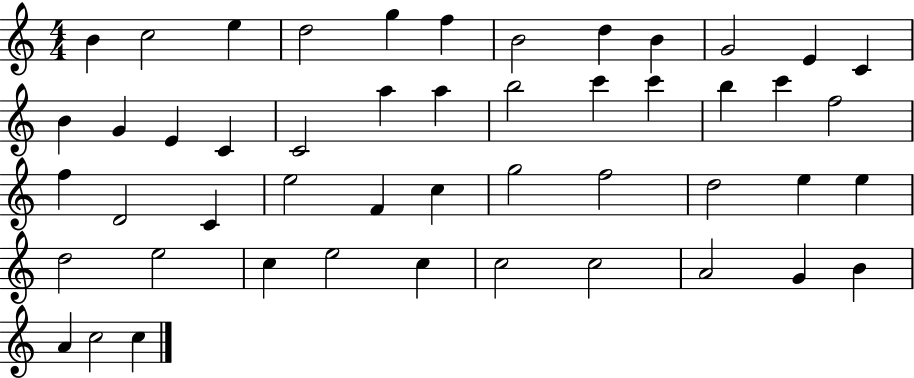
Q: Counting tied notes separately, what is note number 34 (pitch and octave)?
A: D5